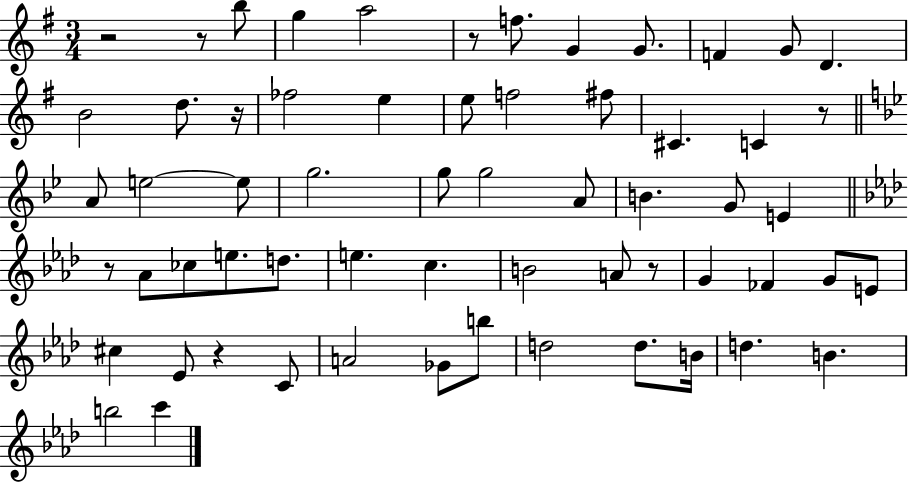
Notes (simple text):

R/h R/e B5/e G5/q A5/h R/e F5/e. G4/q G4/e. F4/q G4/e D4/q. B4/h D5/e. R/s Fb5/h E5/q E5/e F5/h F#5/e C#4/q. C4/q R/e A4/e E5/h E5/e G5/h. G5/e G5/h A4/e B4/q. G4/e E4/q R/e Ab4/e Cb5/e E5/e. D5/e. E5/q. C5/q. B4/h A4/e R/e G4/q Fb4/q G4/e E4/e C#5/q Eb4/e R/q C4/e A4/h Gb4/e B5/e D5/h D5/e. B4/s D5/q. B4/q. B5/h C6/q